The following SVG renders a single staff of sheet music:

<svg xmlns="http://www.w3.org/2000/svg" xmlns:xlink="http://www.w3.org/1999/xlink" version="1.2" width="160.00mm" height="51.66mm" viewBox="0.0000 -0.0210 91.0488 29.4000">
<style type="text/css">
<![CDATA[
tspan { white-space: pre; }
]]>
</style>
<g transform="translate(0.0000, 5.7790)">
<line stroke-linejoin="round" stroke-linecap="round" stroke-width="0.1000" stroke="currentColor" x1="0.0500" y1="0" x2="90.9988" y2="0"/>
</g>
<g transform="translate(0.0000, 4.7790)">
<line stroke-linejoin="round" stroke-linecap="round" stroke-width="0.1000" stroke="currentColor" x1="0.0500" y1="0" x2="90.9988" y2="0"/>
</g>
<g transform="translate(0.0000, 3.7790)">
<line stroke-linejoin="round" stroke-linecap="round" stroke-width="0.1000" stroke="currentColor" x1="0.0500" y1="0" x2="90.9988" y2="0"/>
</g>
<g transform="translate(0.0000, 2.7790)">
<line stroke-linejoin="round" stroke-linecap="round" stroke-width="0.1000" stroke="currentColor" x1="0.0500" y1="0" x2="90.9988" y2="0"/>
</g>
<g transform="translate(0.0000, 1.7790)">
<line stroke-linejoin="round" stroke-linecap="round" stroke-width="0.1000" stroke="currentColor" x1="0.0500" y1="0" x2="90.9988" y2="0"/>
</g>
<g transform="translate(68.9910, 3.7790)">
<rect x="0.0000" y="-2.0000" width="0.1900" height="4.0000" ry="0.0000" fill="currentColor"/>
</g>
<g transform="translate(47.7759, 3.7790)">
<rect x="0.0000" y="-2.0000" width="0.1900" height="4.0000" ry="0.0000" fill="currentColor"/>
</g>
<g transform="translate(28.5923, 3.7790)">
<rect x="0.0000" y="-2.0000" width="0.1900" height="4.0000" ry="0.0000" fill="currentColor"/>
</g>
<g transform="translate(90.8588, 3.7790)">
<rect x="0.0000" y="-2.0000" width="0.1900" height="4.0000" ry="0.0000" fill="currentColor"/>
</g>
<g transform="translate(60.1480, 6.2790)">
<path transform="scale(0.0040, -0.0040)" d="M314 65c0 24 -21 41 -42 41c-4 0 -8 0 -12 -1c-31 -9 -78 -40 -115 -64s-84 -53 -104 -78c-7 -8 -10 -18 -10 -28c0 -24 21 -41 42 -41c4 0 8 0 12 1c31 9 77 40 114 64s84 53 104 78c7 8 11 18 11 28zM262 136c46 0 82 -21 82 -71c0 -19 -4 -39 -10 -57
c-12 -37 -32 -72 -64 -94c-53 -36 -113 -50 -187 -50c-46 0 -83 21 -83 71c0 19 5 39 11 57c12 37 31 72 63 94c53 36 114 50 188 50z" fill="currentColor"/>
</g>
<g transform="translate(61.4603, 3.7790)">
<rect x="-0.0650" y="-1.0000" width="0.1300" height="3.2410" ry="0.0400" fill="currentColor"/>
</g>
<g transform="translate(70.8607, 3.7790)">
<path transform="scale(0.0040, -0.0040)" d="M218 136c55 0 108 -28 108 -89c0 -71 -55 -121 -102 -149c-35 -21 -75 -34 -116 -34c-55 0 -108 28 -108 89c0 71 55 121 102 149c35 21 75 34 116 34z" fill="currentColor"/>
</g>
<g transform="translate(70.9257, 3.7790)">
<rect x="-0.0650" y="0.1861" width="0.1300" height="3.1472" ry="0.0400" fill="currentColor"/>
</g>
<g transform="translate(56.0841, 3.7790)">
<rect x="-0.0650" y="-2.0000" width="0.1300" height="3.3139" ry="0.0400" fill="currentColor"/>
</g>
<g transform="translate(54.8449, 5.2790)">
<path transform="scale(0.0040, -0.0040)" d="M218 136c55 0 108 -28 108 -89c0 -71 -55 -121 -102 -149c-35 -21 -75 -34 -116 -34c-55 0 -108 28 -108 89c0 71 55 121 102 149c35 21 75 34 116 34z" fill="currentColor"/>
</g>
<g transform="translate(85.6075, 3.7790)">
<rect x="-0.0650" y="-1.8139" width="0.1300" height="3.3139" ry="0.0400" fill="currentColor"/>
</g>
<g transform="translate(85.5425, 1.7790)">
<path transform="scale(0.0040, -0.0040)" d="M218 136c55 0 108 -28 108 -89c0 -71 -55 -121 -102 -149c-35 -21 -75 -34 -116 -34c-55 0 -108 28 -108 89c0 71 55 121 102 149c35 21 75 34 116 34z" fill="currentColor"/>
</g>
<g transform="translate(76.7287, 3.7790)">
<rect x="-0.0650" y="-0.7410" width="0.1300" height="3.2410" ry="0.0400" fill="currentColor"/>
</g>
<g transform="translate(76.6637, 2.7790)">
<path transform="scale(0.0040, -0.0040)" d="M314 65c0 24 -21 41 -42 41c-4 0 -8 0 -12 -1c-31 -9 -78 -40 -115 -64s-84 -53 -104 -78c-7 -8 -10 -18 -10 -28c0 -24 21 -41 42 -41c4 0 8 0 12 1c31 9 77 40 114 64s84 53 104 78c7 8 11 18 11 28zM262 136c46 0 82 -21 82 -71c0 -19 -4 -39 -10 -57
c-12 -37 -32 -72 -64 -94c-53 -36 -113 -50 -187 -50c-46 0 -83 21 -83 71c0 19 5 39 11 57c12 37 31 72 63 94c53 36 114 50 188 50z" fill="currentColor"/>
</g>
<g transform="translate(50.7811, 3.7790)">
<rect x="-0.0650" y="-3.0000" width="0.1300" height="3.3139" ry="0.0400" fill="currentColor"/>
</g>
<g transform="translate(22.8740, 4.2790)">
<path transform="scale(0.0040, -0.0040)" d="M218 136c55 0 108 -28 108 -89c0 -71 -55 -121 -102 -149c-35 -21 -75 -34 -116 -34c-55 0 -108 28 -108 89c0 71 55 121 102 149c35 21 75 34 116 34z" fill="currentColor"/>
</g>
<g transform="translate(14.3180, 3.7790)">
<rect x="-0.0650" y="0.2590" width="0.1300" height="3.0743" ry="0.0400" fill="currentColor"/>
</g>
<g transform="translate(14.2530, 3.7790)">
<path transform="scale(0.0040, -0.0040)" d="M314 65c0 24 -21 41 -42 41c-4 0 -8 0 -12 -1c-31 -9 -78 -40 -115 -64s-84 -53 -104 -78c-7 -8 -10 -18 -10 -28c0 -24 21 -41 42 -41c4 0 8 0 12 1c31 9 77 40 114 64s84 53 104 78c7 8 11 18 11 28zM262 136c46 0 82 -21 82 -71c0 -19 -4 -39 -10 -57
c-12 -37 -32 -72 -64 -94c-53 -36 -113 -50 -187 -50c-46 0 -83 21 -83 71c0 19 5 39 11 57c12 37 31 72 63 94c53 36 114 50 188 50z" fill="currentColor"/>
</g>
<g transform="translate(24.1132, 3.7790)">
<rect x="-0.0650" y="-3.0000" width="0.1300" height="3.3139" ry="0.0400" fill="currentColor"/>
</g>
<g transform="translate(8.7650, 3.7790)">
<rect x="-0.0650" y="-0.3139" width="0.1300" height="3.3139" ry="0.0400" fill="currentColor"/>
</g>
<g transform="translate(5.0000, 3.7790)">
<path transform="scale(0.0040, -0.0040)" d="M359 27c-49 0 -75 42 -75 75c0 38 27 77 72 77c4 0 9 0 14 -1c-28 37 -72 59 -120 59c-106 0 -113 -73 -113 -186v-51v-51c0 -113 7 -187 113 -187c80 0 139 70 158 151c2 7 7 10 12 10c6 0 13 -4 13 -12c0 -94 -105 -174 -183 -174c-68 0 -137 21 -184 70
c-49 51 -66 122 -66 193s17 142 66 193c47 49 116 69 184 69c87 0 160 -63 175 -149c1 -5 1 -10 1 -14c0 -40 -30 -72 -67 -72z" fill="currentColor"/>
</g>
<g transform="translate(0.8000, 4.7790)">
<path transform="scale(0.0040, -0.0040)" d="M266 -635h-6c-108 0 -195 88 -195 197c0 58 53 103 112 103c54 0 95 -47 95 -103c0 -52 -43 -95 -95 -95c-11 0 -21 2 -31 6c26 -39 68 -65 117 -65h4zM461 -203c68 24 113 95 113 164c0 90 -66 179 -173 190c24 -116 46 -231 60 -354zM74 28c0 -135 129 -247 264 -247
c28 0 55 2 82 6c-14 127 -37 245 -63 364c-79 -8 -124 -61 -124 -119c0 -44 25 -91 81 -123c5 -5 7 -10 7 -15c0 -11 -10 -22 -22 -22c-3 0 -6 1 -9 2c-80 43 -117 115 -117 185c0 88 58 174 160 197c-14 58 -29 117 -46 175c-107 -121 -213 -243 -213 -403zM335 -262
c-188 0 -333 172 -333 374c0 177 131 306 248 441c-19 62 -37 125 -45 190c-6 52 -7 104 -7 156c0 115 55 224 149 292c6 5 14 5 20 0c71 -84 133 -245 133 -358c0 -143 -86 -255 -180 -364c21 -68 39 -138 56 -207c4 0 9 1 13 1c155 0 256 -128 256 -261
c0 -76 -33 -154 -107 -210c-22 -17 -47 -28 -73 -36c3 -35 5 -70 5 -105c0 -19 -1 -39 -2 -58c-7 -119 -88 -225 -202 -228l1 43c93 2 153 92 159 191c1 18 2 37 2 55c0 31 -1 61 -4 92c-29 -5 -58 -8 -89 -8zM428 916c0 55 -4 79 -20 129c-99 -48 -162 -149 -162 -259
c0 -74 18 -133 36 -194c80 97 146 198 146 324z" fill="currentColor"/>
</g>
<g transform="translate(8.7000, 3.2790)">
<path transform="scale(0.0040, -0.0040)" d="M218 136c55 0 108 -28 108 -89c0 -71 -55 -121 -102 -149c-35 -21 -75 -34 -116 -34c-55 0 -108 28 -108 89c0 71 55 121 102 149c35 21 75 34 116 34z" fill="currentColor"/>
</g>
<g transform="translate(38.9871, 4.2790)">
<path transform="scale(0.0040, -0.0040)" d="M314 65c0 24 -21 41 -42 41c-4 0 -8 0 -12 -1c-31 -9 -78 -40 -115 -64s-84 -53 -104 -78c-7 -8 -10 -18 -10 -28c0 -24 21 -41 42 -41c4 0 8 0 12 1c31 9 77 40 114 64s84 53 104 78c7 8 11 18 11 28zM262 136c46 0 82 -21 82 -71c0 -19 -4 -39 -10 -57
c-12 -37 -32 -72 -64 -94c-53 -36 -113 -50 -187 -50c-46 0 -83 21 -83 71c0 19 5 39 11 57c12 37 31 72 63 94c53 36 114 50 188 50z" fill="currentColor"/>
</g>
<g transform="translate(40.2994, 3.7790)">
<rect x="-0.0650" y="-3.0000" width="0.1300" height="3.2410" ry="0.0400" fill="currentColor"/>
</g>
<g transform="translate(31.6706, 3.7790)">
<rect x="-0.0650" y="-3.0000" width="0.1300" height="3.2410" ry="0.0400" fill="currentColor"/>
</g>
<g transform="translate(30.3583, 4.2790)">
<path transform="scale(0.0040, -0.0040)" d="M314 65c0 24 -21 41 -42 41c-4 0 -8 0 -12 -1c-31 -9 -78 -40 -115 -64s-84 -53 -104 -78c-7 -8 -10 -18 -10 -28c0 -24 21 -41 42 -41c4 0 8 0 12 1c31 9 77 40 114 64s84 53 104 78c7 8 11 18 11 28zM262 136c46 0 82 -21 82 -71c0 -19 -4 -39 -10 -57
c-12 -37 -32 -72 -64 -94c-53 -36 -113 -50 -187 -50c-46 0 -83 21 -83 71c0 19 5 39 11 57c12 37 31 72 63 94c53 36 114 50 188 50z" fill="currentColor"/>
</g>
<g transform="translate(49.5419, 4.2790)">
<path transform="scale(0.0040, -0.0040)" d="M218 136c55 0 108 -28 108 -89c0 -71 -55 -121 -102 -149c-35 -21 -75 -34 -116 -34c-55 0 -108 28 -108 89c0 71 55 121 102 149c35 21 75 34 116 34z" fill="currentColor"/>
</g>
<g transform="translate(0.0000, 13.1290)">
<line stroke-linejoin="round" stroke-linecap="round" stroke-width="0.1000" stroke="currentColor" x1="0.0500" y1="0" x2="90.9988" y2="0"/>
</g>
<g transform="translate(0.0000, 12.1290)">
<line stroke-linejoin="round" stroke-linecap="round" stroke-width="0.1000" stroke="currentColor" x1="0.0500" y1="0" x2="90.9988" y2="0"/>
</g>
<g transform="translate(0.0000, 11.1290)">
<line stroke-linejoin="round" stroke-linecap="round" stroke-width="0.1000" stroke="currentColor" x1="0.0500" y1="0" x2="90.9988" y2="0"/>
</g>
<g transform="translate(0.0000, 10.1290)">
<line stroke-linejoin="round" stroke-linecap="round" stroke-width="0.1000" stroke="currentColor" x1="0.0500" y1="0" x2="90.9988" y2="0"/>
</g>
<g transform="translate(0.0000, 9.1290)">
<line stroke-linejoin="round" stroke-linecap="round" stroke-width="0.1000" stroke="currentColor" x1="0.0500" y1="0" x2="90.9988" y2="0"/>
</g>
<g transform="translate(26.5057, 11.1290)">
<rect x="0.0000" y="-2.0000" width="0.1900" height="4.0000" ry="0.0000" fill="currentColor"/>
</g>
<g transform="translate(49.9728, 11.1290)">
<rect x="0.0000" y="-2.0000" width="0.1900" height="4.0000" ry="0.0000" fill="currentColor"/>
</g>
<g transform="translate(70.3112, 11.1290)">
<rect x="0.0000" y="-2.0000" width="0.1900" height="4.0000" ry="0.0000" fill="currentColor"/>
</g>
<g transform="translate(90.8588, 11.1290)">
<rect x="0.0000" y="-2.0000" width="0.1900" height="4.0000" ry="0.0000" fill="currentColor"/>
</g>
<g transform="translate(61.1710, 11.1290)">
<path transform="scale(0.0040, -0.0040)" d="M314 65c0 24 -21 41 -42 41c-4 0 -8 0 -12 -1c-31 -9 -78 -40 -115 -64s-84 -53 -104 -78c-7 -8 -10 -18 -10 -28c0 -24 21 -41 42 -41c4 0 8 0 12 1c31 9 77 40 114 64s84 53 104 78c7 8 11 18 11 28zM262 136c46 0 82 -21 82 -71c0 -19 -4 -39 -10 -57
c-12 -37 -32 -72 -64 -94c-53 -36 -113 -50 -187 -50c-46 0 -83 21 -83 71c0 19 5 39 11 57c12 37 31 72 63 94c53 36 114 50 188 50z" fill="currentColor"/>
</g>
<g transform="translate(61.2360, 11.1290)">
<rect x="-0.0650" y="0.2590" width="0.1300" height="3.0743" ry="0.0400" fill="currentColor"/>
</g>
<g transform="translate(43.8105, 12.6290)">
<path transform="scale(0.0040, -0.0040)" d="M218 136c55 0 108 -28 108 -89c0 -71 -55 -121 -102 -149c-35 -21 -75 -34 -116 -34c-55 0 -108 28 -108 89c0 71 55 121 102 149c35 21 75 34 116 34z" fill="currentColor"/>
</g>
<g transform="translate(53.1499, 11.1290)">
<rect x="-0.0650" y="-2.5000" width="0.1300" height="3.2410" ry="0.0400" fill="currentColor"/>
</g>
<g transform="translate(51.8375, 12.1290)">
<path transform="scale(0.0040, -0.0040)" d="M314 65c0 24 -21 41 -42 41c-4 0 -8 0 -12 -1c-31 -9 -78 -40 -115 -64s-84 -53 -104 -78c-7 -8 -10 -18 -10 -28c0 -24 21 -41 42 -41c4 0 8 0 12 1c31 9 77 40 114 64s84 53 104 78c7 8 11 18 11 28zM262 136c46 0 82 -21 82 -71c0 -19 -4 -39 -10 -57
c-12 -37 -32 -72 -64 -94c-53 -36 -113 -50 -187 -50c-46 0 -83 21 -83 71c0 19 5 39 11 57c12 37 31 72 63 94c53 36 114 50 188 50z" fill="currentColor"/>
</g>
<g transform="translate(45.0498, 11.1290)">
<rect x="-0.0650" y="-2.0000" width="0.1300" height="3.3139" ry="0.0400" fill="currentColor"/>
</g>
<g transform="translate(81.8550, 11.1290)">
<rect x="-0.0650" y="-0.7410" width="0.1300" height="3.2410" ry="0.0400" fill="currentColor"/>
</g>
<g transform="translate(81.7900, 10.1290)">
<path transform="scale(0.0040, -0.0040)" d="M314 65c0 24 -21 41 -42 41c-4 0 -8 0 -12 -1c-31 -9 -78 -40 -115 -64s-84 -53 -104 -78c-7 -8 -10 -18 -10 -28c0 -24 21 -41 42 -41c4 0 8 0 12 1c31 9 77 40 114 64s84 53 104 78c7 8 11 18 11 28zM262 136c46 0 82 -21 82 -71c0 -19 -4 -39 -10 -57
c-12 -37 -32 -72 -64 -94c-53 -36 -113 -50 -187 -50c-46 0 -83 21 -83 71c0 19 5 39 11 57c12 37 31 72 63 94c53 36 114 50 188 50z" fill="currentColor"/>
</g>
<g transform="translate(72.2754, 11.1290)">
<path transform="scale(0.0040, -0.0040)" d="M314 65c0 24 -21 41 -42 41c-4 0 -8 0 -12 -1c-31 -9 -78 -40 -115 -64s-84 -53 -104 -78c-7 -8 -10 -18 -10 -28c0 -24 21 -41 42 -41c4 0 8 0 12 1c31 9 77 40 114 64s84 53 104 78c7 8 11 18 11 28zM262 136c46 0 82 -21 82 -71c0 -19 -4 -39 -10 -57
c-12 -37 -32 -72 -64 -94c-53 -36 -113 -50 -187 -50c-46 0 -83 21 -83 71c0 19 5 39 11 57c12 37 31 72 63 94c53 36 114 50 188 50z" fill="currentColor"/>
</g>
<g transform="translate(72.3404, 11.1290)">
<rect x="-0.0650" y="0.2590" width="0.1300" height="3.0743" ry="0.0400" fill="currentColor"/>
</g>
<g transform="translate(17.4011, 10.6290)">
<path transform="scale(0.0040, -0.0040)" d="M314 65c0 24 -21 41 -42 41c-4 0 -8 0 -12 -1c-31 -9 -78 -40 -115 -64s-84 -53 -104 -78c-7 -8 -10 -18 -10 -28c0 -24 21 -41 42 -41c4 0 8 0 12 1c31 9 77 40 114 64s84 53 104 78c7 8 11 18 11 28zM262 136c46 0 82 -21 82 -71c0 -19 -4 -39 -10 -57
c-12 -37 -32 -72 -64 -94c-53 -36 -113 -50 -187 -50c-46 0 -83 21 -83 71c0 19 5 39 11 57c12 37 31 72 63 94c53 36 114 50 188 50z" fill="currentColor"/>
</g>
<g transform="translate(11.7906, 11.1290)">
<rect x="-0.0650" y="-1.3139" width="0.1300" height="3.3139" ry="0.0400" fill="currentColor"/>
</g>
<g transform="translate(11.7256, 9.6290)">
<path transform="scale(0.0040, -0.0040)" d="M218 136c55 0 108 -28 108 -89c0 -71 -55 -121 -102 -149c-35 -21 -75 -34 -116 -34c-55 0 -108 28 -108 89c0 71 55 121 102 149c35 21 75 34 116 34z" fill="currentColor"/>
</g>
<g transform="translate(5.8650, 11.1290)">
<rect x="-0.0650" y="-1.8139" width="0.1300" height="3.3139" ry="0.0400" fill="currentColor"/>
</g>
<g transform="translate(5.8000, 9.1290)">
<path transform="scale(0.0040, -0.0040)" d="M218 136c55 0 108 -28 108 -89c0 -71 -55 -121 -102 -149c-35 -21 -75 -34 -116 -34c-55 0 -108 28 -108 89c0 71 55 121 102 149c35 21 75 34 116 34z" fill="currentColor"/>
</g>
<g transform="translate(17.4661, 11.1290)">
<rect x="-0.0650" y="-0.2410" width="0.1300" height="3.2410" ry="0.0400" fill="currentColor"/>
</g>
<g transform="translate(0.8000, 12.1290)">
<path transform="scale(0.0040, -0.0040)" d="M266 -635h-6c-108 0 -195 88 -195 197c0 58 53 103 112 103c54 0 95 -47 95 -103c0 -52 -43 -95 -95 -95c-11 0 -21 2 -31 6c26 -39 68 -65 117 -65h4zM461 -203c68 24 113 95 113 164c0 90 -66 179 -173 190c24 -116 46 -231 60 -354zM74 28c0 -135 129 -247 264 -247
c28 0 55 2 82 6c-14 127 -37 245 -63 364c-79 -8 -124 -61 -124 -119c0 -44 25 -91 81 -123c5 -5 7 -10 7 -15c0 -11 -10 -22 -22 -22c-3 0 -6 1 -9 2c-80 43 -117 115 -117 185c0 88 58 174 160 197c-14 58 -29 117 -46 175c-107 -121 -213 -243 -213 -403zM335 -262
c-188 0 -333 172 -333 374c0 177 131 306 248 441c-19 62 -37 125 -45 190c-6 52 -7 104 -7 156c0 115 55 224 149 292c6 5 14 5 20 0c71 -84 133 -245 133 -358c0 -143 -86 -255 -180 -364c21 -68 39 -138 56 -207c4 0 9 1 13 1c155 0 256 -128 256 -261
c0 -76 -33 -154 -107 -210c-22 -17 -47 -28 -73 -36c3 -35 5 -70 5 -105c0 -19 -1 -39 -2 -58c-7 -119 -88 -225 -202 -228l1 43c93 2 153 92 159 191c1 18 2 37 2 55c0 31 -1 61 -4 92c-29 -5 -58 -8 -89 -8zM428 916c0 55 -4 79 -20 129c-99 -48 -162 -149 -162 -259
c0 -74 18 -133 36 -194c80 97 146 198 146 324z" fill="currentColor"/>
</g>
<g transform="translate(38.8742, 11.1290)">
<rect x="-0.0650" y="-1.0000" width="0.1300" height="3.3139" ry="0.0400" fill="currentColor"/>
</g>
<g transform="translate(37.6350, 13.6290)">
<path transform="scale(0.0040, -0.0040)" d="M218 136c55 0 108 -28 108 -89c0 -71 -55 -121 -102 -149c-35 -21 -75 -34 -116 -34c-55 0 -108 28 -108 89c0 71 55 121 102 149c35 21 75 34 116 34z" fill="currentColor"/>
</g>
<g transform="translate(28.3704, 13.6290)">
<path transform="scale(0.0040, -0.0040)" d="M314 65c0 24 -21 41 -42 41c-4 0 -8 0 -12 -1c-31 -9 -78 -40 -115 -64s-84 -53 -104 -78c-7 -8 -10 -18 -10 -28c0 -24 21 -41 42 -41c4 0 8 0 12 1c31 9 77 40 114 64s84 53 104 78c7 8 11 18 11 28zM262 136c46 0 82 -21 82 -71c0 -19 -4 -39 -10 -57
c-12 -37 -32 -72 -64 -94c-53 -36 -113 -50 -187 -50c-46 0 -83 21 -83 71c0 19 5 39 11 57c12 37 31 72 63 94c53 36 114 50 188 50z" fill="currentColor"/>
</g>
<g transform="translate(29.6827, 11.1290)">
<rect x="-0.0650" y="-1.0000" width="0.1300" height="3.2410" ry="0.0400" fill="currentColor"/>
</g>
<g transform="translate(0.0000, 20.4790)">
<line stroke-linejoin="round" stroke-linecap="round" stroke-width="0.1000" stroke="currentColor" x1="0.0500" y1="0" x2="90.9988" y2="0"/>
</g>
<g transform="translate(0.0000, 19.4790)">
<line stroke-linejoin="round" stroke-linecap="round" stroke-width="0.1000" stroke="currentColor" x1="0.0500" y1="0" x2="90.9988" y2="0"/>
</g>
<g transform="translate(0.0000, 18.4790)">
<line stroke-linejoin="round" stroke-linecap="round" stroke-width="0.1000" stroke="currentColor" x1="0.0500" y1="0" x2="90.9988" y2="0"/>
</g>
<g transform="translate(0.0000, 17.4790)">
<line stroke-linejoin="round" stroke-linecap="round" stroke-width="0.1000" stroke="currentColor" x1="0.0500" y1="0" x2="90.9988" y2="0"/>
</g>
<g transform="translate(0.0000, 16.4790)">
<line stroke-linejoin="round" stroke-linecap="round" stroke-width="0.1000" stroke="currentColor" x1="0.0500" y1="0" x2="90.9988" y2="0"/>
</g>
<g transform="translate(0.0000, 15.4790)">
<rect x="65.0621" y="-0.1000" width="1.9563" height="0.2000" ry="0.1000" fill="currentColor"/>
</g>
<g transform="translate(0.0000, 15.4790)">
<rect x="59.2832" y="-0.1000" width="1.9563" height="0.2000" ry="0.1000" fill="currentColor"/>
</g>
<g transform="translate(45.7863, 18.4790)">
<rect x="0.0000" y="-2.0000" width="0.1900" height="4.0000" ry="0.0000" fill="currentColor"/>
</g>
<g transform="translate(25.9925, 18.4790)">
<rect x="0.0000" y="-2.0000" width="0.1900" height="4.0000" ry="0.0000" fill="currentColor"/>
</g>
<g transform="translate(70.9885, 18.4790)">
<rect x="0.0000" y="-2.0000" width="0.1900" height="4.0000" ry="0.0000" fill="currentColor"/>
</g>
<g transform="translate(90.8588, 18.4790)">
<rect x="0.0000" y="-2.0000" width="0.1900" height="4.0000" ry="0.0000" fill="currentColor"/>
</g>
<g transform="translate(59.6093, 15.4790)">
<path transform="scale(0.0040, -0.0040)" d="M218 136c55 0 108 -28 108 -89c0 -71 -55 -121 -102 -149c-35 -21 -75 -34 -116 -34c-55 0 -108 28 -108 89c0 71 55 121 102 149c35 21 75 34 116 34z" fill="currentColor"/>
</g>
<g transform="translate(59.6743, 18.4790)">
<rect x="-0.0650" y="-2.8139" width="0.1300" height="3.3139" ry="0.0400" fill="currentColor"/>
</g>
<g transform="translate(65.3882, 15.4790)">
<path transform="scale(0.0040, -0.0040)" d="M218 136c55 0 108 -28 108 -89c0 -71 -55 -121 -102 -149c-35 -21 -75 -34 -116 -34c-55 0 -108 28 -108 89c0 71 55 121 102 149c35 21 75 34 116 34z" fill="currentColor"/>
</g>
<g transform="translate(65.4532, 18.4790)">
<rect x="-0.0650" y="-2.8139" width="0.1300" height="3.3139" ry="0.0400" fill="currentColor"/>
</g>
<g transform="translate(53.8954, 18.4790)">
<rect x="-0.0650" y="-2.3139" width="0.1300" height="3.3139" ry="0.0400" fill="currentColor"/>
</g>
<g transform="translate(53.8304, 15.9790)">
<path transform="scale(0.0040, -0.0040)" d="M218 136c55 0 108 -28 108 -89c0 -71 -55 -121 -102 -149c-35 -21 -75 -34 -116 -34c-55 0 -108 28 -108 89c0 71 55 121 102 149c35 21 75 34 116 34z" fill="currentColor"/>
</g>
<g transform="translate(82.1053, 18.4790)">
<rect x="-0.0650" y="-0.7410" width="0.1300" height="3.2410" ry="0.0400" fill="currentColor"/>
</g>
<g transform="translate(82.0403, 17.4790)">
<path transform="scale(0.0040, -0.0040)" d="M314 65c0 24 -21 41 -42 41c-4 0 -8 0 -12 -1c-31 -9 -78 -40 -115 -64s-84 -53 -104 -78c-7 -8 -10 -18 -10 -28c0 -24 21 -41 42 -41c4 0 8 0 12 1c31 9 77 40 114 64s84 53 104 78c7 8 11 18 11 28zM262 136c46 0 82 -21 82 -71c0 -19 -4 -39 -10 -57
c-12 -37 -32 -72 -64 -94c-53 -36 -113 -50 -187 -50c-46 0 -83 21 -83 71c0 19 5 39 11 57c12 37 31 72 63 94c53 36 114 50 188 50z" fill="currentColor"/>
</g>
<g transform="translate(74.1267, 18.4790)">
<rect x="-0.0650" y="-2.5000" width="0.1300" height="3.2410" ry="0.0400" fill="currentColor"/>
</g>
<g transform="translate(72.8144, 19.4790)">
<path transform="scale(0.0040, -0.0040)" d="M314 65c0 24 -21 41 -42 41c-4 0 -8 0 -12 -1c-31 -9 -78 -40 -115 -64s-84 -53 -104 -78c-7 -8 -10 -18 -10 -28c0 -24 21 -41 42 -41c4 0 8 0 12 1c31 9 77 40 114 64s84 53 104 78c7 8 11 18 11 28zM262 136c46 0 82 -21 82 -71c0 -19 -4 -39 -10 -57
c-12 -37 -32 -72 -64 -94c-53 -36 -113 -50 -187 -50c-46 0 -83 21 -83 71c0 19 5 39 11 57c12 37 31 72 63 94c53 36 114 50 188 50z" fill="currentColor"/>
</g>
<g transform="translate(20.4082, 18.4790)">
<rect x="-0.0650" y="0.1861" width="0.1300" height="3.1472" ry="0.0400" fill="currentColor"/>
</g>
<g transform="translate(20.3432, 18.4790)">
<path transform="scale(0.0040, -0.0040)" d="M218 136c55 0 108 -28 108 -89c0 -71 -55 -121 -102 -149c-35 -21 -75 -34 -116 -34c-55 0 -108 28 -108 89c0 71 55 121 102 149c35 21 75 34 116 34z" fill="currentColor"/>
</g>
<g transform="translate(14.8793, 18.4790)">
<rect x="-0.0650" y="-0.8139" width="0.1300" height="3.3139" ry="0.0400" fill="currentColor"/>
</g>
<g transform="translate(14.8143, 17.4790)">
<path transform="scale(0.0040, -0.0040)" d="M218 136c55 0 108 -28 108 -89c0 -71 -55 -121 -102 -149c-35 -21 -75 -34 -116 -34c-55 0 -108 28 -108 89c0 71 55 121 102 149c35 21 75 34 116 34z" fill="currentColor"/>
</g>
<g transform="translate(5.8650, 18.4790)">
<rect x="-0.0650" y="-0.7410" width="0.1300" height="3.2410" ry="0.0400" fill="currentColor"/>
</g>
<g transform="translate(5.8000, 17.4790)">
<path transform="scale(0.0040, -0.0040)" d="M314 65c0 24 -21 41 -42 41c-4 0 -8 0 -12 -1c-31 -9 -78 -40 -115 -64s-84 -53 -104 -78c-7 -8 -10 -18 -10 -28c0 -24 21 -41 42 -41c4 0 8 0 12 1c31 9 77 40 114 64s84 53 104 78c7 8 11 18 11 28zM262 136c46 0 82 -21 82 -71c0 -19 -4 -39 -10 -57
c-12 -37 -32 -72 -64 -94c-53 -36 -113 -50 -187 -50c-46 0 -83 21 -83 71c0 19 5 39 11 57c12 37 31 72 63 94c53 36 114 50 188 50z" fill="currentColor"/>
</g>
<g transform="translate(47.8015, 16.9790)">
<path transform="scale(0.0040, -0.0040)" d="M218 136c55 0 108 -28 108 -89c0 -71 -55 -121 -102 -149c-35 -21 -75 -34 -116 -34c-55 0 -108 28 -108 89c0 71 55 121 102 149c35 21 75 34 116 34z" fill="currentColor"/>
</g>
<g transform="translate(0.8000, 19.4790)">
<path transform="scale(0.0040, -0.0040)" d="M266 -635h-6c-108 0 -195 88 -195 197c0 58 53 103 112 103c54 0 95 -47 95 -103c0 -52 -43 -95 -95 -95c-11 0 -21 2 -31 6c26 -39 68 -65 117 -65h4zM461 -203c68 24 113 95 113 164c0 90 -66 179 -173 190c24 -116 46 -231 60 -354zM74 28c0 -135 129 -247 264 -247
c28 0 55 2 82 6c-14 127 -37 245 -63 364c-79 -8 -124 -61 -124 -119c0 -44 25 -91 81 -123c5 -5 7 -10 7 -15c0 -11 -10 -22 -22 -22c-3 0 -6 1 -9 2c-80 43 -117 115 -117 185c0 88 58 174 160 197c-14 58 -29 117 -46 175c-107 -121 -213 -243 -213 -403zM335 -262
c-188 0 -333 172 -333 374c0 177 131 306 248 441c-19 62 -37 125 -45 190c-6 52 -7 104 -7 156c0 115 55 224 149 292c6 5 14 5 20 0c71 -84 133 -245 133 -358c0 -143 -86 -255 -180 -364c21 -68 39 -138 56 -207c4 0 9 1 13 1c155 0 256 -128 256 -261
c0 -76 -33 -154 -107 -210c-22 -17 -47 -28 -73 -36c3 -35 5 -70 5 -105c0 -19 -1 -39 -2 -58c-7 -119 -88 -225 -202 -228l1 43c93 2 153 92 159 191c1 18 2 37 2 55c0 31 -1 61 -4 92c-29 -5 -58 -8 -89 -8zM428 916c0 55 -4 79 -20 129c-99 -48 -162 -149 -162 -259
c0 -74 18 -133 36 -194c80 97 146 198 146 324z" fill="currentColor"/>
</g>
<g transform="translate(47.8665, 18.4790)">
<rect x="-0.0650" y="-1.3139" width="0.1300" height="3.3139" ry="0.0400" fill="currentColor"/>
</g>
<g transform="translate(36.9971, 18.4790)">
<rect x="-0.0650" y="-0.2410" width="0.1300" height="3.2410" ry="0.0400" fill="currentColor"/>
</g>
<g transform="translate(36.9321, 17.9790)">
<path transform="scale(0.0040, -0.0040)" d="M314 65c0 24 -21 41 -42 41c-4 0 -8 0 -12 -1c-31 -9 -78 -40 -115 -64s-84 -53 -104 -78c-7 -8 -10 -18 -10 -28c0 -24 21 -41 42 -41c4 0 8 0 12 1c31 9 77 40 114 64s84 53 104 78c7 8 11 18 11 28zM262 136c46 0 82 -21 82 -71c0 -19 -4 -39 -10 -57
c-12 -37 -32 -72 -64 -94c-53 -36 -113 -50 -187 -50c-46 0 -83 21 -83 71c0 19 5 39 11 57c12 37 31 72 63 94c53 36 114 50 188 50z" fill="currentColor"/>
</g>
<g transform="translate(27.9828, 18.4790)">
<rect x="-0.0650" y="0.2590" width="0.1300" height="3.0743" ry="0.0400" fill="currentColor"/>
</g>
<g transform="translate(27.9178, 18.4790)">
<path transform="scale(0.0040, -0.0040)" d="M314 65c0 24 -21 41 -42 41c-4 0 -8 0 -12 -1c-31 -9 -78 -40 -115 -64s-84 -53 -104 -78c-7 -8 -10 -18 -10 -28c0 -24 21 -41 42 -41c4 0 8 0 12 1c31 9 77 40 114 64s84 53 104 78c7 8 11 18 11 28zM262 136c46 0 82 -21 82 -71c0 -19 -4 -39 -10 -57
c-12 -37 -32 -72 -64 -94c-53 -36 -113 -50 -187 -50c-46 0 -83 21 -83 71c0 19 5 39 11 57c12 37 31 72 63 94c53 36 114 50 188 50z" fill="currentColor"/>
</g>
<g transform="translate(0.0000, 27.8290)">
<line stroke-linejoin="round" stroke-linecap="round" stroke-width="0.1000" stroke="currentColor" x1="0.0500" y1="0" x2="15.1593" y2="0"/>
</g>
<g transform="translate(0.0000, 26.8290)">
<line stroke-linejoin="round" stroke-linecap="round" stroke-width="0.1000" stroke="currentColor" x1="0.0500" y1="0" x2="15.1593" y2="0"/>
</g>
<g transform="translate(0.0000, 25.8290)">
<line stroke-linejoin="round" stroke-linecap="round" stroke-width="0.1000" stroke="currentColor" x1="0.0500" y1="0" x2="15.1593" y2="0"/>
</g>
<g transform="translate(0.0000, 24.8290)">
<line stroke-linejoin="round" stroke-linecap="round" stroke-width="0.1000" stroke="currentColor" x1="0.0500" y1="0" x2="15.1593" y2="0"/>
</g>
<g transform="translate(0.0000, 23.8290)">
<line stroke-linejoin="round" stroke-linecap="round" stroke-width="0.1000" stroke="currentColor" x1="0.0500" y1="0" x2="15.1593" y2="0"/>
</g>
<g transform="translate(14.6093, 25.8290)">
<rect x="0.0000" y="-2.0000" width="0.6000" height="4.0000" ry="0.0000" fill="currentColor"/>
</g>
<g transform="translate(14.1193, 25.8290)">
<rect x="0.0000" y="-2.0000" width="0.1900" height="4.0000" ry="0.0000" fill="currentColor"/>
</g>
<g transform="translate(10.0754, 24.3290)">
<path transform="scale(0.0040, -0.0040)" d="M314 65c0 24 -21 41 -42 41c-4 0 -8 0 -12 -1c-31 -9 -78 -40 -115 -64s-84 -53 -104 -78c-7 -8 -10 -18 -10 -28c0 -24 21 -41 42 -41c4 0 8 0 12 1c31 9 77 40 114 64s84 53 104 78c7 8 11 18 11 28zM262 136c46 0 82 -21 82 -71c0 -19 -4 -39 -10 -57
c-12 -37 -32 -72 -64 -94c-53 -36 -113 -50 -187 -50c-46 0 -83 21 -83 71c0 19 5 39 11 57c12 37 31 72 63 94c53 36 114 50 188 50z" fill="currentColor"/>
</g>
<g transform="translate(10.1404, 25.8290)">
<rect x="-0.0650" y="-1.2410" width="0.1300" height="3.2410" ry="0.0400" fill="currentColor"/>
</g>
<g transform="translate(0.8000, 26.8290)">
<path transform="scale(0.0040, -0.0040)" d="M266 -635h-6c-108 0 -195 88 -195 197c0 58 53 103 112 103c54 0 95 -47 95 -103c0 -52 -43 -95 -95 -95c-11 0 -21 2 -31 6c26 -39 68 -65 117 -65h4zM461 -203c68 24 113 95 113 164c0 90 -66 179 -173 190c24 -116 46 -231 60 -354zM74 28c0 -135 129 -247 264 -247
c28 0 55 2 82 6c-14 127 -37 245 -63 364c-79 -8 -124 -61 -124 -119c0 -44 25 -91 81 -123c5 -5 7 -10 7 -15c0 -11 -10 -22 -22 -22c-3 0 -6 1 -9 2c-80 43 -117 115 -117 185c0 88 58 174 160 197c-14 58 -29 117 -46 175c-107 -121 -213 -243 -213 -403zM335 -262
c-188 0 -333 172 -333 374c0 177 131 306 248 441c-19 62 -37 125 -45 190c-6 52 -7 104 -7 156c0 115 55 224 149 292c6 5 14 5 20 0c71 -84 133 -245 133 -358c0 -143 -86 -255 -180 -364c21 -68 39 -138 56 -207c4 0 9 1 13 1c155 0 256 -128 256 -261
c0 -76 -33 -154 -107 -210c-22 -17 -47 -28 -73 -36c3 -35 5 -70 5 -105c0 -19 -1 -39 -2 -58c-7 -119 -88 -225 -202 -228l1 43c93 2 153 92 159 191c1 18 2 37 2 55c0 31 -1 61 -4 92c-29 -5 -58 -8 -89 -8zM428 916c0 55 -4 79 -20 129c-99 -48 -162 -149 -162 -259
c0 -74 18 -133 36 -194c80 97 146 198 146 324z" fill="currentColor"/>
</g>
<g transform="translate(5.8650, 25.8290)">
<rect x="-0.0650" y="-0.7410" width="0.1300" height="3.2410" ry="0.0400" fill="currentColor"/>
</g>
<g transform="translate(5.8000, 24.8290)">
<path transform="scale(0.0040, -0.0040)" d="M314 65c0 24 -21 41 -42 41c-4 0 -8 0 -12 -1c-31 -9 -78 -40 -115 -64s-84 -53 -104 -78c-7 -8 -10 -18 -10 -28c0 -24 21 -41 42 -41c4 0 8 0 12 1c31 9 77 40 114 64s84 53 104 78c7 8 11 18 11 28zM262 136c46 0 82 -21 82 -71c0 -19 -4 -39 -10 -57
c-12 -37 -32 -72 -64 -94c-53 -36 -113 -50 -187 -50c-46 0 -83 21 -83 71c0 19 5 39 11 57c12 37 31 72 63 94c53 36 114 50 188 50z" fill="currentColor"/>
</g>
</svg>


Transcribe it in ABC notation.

X:1
T:
M:C
L:1/8
K:C
c2 B4 A2 | A4 A4 | A2 F2 D4 | B2 d4 f2 |
f2 e2 c4 | D4 D2 F2 | G4 B4 | B4 d4 |
d4 d2 B2 | B4 c4 | e2 g2 a2 a2 | G4 d4 |
d4 e4 |]